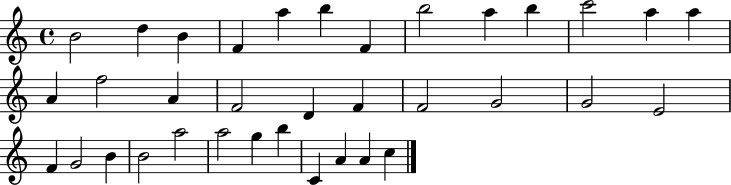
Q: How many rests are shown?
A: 0